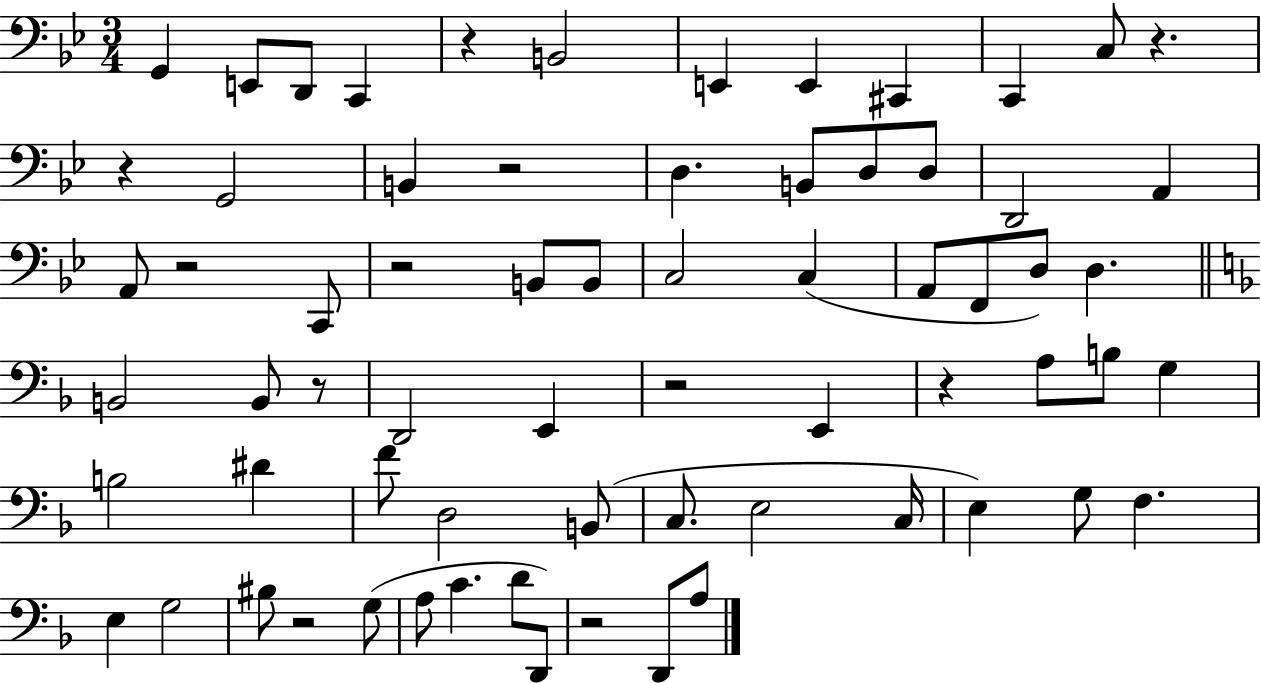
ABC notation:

X:1
T:
M:3/4
L:1/8
K:Bb clef=bass
G,,2 =E,, D,, C,,2 | z2 =B,,4 | =E,,2 =E,,2 ^C,,2 | C,,2 C, z3 |
z2 G,,4 | =B,,2 z4 | D,3 =B,, D, D, | D,,4 A,,2 |
A,, z4 C,, | z4 =B,, =B,, | C,4 (C,2 | A,, F,, D,) D,3 ||
K:F clef=bass
=B,,4 =B,, z | D,,4 E,,2 | z4 E,,2 | z2 A, =B, G,2 |
=B,4 ^D2 | F D,4 (=B,, | C,3/2 E,4 C,/2 | E,2) G, F,3 |
E,2 G,4 | ^B, z4 (G, | A, C3 D D,,) | z4 D,, A, |]